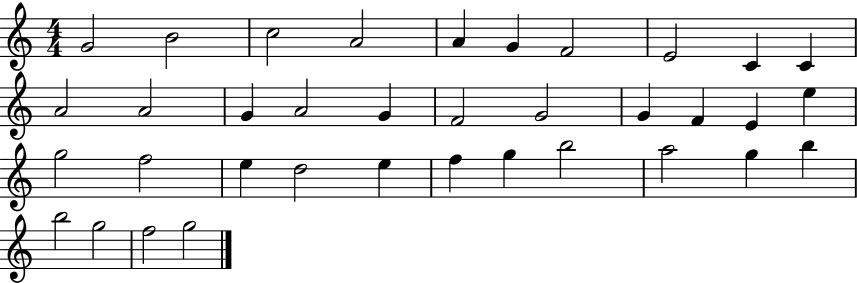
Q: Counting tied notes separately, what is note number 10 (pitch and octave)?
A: C4